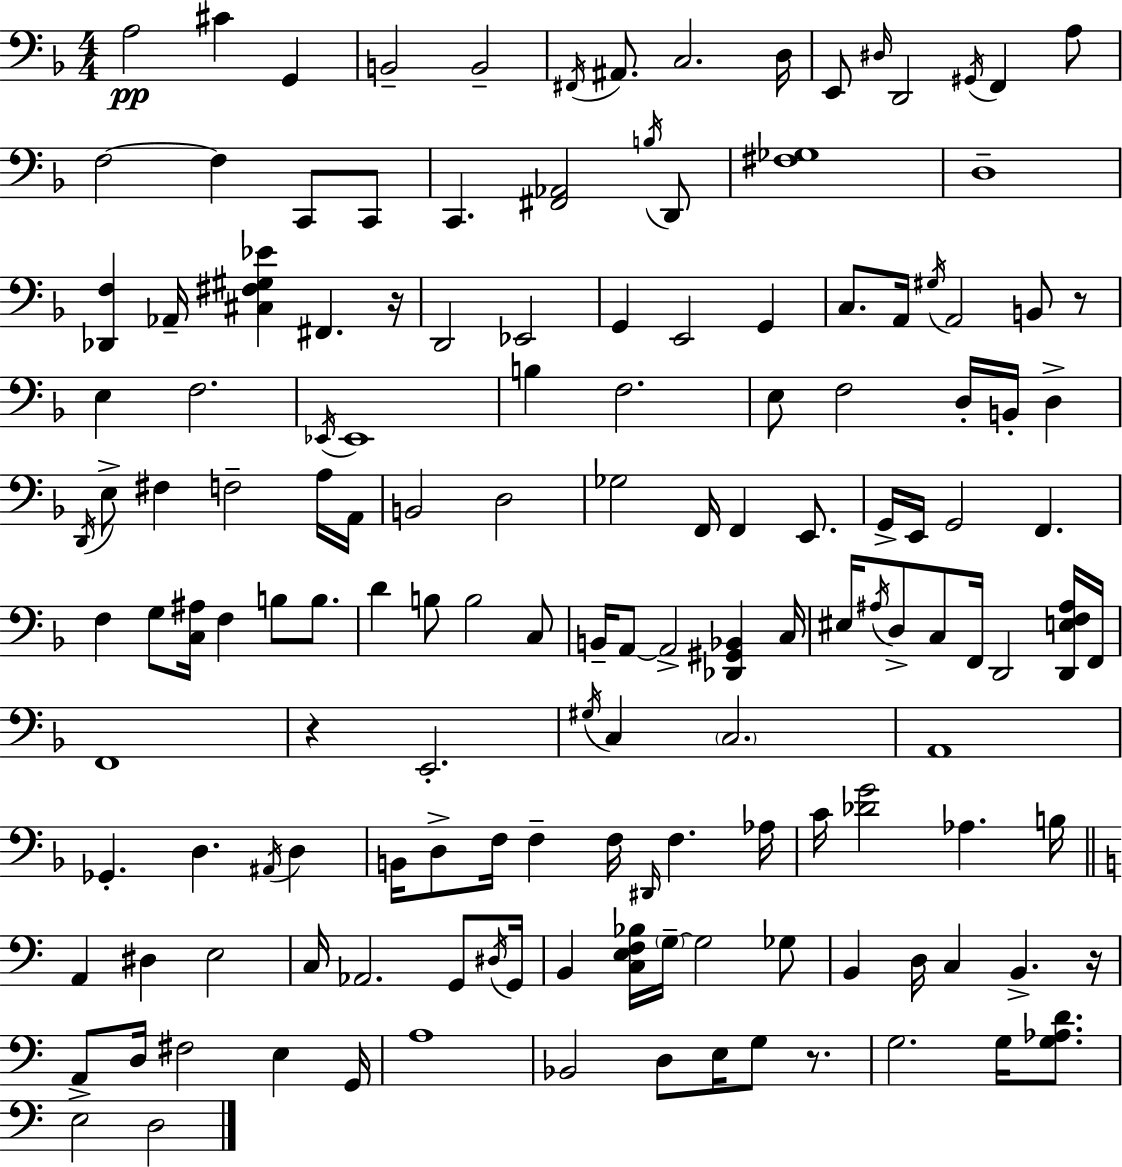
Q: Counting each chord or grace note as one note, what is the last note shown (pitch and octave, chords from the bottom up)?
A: D3